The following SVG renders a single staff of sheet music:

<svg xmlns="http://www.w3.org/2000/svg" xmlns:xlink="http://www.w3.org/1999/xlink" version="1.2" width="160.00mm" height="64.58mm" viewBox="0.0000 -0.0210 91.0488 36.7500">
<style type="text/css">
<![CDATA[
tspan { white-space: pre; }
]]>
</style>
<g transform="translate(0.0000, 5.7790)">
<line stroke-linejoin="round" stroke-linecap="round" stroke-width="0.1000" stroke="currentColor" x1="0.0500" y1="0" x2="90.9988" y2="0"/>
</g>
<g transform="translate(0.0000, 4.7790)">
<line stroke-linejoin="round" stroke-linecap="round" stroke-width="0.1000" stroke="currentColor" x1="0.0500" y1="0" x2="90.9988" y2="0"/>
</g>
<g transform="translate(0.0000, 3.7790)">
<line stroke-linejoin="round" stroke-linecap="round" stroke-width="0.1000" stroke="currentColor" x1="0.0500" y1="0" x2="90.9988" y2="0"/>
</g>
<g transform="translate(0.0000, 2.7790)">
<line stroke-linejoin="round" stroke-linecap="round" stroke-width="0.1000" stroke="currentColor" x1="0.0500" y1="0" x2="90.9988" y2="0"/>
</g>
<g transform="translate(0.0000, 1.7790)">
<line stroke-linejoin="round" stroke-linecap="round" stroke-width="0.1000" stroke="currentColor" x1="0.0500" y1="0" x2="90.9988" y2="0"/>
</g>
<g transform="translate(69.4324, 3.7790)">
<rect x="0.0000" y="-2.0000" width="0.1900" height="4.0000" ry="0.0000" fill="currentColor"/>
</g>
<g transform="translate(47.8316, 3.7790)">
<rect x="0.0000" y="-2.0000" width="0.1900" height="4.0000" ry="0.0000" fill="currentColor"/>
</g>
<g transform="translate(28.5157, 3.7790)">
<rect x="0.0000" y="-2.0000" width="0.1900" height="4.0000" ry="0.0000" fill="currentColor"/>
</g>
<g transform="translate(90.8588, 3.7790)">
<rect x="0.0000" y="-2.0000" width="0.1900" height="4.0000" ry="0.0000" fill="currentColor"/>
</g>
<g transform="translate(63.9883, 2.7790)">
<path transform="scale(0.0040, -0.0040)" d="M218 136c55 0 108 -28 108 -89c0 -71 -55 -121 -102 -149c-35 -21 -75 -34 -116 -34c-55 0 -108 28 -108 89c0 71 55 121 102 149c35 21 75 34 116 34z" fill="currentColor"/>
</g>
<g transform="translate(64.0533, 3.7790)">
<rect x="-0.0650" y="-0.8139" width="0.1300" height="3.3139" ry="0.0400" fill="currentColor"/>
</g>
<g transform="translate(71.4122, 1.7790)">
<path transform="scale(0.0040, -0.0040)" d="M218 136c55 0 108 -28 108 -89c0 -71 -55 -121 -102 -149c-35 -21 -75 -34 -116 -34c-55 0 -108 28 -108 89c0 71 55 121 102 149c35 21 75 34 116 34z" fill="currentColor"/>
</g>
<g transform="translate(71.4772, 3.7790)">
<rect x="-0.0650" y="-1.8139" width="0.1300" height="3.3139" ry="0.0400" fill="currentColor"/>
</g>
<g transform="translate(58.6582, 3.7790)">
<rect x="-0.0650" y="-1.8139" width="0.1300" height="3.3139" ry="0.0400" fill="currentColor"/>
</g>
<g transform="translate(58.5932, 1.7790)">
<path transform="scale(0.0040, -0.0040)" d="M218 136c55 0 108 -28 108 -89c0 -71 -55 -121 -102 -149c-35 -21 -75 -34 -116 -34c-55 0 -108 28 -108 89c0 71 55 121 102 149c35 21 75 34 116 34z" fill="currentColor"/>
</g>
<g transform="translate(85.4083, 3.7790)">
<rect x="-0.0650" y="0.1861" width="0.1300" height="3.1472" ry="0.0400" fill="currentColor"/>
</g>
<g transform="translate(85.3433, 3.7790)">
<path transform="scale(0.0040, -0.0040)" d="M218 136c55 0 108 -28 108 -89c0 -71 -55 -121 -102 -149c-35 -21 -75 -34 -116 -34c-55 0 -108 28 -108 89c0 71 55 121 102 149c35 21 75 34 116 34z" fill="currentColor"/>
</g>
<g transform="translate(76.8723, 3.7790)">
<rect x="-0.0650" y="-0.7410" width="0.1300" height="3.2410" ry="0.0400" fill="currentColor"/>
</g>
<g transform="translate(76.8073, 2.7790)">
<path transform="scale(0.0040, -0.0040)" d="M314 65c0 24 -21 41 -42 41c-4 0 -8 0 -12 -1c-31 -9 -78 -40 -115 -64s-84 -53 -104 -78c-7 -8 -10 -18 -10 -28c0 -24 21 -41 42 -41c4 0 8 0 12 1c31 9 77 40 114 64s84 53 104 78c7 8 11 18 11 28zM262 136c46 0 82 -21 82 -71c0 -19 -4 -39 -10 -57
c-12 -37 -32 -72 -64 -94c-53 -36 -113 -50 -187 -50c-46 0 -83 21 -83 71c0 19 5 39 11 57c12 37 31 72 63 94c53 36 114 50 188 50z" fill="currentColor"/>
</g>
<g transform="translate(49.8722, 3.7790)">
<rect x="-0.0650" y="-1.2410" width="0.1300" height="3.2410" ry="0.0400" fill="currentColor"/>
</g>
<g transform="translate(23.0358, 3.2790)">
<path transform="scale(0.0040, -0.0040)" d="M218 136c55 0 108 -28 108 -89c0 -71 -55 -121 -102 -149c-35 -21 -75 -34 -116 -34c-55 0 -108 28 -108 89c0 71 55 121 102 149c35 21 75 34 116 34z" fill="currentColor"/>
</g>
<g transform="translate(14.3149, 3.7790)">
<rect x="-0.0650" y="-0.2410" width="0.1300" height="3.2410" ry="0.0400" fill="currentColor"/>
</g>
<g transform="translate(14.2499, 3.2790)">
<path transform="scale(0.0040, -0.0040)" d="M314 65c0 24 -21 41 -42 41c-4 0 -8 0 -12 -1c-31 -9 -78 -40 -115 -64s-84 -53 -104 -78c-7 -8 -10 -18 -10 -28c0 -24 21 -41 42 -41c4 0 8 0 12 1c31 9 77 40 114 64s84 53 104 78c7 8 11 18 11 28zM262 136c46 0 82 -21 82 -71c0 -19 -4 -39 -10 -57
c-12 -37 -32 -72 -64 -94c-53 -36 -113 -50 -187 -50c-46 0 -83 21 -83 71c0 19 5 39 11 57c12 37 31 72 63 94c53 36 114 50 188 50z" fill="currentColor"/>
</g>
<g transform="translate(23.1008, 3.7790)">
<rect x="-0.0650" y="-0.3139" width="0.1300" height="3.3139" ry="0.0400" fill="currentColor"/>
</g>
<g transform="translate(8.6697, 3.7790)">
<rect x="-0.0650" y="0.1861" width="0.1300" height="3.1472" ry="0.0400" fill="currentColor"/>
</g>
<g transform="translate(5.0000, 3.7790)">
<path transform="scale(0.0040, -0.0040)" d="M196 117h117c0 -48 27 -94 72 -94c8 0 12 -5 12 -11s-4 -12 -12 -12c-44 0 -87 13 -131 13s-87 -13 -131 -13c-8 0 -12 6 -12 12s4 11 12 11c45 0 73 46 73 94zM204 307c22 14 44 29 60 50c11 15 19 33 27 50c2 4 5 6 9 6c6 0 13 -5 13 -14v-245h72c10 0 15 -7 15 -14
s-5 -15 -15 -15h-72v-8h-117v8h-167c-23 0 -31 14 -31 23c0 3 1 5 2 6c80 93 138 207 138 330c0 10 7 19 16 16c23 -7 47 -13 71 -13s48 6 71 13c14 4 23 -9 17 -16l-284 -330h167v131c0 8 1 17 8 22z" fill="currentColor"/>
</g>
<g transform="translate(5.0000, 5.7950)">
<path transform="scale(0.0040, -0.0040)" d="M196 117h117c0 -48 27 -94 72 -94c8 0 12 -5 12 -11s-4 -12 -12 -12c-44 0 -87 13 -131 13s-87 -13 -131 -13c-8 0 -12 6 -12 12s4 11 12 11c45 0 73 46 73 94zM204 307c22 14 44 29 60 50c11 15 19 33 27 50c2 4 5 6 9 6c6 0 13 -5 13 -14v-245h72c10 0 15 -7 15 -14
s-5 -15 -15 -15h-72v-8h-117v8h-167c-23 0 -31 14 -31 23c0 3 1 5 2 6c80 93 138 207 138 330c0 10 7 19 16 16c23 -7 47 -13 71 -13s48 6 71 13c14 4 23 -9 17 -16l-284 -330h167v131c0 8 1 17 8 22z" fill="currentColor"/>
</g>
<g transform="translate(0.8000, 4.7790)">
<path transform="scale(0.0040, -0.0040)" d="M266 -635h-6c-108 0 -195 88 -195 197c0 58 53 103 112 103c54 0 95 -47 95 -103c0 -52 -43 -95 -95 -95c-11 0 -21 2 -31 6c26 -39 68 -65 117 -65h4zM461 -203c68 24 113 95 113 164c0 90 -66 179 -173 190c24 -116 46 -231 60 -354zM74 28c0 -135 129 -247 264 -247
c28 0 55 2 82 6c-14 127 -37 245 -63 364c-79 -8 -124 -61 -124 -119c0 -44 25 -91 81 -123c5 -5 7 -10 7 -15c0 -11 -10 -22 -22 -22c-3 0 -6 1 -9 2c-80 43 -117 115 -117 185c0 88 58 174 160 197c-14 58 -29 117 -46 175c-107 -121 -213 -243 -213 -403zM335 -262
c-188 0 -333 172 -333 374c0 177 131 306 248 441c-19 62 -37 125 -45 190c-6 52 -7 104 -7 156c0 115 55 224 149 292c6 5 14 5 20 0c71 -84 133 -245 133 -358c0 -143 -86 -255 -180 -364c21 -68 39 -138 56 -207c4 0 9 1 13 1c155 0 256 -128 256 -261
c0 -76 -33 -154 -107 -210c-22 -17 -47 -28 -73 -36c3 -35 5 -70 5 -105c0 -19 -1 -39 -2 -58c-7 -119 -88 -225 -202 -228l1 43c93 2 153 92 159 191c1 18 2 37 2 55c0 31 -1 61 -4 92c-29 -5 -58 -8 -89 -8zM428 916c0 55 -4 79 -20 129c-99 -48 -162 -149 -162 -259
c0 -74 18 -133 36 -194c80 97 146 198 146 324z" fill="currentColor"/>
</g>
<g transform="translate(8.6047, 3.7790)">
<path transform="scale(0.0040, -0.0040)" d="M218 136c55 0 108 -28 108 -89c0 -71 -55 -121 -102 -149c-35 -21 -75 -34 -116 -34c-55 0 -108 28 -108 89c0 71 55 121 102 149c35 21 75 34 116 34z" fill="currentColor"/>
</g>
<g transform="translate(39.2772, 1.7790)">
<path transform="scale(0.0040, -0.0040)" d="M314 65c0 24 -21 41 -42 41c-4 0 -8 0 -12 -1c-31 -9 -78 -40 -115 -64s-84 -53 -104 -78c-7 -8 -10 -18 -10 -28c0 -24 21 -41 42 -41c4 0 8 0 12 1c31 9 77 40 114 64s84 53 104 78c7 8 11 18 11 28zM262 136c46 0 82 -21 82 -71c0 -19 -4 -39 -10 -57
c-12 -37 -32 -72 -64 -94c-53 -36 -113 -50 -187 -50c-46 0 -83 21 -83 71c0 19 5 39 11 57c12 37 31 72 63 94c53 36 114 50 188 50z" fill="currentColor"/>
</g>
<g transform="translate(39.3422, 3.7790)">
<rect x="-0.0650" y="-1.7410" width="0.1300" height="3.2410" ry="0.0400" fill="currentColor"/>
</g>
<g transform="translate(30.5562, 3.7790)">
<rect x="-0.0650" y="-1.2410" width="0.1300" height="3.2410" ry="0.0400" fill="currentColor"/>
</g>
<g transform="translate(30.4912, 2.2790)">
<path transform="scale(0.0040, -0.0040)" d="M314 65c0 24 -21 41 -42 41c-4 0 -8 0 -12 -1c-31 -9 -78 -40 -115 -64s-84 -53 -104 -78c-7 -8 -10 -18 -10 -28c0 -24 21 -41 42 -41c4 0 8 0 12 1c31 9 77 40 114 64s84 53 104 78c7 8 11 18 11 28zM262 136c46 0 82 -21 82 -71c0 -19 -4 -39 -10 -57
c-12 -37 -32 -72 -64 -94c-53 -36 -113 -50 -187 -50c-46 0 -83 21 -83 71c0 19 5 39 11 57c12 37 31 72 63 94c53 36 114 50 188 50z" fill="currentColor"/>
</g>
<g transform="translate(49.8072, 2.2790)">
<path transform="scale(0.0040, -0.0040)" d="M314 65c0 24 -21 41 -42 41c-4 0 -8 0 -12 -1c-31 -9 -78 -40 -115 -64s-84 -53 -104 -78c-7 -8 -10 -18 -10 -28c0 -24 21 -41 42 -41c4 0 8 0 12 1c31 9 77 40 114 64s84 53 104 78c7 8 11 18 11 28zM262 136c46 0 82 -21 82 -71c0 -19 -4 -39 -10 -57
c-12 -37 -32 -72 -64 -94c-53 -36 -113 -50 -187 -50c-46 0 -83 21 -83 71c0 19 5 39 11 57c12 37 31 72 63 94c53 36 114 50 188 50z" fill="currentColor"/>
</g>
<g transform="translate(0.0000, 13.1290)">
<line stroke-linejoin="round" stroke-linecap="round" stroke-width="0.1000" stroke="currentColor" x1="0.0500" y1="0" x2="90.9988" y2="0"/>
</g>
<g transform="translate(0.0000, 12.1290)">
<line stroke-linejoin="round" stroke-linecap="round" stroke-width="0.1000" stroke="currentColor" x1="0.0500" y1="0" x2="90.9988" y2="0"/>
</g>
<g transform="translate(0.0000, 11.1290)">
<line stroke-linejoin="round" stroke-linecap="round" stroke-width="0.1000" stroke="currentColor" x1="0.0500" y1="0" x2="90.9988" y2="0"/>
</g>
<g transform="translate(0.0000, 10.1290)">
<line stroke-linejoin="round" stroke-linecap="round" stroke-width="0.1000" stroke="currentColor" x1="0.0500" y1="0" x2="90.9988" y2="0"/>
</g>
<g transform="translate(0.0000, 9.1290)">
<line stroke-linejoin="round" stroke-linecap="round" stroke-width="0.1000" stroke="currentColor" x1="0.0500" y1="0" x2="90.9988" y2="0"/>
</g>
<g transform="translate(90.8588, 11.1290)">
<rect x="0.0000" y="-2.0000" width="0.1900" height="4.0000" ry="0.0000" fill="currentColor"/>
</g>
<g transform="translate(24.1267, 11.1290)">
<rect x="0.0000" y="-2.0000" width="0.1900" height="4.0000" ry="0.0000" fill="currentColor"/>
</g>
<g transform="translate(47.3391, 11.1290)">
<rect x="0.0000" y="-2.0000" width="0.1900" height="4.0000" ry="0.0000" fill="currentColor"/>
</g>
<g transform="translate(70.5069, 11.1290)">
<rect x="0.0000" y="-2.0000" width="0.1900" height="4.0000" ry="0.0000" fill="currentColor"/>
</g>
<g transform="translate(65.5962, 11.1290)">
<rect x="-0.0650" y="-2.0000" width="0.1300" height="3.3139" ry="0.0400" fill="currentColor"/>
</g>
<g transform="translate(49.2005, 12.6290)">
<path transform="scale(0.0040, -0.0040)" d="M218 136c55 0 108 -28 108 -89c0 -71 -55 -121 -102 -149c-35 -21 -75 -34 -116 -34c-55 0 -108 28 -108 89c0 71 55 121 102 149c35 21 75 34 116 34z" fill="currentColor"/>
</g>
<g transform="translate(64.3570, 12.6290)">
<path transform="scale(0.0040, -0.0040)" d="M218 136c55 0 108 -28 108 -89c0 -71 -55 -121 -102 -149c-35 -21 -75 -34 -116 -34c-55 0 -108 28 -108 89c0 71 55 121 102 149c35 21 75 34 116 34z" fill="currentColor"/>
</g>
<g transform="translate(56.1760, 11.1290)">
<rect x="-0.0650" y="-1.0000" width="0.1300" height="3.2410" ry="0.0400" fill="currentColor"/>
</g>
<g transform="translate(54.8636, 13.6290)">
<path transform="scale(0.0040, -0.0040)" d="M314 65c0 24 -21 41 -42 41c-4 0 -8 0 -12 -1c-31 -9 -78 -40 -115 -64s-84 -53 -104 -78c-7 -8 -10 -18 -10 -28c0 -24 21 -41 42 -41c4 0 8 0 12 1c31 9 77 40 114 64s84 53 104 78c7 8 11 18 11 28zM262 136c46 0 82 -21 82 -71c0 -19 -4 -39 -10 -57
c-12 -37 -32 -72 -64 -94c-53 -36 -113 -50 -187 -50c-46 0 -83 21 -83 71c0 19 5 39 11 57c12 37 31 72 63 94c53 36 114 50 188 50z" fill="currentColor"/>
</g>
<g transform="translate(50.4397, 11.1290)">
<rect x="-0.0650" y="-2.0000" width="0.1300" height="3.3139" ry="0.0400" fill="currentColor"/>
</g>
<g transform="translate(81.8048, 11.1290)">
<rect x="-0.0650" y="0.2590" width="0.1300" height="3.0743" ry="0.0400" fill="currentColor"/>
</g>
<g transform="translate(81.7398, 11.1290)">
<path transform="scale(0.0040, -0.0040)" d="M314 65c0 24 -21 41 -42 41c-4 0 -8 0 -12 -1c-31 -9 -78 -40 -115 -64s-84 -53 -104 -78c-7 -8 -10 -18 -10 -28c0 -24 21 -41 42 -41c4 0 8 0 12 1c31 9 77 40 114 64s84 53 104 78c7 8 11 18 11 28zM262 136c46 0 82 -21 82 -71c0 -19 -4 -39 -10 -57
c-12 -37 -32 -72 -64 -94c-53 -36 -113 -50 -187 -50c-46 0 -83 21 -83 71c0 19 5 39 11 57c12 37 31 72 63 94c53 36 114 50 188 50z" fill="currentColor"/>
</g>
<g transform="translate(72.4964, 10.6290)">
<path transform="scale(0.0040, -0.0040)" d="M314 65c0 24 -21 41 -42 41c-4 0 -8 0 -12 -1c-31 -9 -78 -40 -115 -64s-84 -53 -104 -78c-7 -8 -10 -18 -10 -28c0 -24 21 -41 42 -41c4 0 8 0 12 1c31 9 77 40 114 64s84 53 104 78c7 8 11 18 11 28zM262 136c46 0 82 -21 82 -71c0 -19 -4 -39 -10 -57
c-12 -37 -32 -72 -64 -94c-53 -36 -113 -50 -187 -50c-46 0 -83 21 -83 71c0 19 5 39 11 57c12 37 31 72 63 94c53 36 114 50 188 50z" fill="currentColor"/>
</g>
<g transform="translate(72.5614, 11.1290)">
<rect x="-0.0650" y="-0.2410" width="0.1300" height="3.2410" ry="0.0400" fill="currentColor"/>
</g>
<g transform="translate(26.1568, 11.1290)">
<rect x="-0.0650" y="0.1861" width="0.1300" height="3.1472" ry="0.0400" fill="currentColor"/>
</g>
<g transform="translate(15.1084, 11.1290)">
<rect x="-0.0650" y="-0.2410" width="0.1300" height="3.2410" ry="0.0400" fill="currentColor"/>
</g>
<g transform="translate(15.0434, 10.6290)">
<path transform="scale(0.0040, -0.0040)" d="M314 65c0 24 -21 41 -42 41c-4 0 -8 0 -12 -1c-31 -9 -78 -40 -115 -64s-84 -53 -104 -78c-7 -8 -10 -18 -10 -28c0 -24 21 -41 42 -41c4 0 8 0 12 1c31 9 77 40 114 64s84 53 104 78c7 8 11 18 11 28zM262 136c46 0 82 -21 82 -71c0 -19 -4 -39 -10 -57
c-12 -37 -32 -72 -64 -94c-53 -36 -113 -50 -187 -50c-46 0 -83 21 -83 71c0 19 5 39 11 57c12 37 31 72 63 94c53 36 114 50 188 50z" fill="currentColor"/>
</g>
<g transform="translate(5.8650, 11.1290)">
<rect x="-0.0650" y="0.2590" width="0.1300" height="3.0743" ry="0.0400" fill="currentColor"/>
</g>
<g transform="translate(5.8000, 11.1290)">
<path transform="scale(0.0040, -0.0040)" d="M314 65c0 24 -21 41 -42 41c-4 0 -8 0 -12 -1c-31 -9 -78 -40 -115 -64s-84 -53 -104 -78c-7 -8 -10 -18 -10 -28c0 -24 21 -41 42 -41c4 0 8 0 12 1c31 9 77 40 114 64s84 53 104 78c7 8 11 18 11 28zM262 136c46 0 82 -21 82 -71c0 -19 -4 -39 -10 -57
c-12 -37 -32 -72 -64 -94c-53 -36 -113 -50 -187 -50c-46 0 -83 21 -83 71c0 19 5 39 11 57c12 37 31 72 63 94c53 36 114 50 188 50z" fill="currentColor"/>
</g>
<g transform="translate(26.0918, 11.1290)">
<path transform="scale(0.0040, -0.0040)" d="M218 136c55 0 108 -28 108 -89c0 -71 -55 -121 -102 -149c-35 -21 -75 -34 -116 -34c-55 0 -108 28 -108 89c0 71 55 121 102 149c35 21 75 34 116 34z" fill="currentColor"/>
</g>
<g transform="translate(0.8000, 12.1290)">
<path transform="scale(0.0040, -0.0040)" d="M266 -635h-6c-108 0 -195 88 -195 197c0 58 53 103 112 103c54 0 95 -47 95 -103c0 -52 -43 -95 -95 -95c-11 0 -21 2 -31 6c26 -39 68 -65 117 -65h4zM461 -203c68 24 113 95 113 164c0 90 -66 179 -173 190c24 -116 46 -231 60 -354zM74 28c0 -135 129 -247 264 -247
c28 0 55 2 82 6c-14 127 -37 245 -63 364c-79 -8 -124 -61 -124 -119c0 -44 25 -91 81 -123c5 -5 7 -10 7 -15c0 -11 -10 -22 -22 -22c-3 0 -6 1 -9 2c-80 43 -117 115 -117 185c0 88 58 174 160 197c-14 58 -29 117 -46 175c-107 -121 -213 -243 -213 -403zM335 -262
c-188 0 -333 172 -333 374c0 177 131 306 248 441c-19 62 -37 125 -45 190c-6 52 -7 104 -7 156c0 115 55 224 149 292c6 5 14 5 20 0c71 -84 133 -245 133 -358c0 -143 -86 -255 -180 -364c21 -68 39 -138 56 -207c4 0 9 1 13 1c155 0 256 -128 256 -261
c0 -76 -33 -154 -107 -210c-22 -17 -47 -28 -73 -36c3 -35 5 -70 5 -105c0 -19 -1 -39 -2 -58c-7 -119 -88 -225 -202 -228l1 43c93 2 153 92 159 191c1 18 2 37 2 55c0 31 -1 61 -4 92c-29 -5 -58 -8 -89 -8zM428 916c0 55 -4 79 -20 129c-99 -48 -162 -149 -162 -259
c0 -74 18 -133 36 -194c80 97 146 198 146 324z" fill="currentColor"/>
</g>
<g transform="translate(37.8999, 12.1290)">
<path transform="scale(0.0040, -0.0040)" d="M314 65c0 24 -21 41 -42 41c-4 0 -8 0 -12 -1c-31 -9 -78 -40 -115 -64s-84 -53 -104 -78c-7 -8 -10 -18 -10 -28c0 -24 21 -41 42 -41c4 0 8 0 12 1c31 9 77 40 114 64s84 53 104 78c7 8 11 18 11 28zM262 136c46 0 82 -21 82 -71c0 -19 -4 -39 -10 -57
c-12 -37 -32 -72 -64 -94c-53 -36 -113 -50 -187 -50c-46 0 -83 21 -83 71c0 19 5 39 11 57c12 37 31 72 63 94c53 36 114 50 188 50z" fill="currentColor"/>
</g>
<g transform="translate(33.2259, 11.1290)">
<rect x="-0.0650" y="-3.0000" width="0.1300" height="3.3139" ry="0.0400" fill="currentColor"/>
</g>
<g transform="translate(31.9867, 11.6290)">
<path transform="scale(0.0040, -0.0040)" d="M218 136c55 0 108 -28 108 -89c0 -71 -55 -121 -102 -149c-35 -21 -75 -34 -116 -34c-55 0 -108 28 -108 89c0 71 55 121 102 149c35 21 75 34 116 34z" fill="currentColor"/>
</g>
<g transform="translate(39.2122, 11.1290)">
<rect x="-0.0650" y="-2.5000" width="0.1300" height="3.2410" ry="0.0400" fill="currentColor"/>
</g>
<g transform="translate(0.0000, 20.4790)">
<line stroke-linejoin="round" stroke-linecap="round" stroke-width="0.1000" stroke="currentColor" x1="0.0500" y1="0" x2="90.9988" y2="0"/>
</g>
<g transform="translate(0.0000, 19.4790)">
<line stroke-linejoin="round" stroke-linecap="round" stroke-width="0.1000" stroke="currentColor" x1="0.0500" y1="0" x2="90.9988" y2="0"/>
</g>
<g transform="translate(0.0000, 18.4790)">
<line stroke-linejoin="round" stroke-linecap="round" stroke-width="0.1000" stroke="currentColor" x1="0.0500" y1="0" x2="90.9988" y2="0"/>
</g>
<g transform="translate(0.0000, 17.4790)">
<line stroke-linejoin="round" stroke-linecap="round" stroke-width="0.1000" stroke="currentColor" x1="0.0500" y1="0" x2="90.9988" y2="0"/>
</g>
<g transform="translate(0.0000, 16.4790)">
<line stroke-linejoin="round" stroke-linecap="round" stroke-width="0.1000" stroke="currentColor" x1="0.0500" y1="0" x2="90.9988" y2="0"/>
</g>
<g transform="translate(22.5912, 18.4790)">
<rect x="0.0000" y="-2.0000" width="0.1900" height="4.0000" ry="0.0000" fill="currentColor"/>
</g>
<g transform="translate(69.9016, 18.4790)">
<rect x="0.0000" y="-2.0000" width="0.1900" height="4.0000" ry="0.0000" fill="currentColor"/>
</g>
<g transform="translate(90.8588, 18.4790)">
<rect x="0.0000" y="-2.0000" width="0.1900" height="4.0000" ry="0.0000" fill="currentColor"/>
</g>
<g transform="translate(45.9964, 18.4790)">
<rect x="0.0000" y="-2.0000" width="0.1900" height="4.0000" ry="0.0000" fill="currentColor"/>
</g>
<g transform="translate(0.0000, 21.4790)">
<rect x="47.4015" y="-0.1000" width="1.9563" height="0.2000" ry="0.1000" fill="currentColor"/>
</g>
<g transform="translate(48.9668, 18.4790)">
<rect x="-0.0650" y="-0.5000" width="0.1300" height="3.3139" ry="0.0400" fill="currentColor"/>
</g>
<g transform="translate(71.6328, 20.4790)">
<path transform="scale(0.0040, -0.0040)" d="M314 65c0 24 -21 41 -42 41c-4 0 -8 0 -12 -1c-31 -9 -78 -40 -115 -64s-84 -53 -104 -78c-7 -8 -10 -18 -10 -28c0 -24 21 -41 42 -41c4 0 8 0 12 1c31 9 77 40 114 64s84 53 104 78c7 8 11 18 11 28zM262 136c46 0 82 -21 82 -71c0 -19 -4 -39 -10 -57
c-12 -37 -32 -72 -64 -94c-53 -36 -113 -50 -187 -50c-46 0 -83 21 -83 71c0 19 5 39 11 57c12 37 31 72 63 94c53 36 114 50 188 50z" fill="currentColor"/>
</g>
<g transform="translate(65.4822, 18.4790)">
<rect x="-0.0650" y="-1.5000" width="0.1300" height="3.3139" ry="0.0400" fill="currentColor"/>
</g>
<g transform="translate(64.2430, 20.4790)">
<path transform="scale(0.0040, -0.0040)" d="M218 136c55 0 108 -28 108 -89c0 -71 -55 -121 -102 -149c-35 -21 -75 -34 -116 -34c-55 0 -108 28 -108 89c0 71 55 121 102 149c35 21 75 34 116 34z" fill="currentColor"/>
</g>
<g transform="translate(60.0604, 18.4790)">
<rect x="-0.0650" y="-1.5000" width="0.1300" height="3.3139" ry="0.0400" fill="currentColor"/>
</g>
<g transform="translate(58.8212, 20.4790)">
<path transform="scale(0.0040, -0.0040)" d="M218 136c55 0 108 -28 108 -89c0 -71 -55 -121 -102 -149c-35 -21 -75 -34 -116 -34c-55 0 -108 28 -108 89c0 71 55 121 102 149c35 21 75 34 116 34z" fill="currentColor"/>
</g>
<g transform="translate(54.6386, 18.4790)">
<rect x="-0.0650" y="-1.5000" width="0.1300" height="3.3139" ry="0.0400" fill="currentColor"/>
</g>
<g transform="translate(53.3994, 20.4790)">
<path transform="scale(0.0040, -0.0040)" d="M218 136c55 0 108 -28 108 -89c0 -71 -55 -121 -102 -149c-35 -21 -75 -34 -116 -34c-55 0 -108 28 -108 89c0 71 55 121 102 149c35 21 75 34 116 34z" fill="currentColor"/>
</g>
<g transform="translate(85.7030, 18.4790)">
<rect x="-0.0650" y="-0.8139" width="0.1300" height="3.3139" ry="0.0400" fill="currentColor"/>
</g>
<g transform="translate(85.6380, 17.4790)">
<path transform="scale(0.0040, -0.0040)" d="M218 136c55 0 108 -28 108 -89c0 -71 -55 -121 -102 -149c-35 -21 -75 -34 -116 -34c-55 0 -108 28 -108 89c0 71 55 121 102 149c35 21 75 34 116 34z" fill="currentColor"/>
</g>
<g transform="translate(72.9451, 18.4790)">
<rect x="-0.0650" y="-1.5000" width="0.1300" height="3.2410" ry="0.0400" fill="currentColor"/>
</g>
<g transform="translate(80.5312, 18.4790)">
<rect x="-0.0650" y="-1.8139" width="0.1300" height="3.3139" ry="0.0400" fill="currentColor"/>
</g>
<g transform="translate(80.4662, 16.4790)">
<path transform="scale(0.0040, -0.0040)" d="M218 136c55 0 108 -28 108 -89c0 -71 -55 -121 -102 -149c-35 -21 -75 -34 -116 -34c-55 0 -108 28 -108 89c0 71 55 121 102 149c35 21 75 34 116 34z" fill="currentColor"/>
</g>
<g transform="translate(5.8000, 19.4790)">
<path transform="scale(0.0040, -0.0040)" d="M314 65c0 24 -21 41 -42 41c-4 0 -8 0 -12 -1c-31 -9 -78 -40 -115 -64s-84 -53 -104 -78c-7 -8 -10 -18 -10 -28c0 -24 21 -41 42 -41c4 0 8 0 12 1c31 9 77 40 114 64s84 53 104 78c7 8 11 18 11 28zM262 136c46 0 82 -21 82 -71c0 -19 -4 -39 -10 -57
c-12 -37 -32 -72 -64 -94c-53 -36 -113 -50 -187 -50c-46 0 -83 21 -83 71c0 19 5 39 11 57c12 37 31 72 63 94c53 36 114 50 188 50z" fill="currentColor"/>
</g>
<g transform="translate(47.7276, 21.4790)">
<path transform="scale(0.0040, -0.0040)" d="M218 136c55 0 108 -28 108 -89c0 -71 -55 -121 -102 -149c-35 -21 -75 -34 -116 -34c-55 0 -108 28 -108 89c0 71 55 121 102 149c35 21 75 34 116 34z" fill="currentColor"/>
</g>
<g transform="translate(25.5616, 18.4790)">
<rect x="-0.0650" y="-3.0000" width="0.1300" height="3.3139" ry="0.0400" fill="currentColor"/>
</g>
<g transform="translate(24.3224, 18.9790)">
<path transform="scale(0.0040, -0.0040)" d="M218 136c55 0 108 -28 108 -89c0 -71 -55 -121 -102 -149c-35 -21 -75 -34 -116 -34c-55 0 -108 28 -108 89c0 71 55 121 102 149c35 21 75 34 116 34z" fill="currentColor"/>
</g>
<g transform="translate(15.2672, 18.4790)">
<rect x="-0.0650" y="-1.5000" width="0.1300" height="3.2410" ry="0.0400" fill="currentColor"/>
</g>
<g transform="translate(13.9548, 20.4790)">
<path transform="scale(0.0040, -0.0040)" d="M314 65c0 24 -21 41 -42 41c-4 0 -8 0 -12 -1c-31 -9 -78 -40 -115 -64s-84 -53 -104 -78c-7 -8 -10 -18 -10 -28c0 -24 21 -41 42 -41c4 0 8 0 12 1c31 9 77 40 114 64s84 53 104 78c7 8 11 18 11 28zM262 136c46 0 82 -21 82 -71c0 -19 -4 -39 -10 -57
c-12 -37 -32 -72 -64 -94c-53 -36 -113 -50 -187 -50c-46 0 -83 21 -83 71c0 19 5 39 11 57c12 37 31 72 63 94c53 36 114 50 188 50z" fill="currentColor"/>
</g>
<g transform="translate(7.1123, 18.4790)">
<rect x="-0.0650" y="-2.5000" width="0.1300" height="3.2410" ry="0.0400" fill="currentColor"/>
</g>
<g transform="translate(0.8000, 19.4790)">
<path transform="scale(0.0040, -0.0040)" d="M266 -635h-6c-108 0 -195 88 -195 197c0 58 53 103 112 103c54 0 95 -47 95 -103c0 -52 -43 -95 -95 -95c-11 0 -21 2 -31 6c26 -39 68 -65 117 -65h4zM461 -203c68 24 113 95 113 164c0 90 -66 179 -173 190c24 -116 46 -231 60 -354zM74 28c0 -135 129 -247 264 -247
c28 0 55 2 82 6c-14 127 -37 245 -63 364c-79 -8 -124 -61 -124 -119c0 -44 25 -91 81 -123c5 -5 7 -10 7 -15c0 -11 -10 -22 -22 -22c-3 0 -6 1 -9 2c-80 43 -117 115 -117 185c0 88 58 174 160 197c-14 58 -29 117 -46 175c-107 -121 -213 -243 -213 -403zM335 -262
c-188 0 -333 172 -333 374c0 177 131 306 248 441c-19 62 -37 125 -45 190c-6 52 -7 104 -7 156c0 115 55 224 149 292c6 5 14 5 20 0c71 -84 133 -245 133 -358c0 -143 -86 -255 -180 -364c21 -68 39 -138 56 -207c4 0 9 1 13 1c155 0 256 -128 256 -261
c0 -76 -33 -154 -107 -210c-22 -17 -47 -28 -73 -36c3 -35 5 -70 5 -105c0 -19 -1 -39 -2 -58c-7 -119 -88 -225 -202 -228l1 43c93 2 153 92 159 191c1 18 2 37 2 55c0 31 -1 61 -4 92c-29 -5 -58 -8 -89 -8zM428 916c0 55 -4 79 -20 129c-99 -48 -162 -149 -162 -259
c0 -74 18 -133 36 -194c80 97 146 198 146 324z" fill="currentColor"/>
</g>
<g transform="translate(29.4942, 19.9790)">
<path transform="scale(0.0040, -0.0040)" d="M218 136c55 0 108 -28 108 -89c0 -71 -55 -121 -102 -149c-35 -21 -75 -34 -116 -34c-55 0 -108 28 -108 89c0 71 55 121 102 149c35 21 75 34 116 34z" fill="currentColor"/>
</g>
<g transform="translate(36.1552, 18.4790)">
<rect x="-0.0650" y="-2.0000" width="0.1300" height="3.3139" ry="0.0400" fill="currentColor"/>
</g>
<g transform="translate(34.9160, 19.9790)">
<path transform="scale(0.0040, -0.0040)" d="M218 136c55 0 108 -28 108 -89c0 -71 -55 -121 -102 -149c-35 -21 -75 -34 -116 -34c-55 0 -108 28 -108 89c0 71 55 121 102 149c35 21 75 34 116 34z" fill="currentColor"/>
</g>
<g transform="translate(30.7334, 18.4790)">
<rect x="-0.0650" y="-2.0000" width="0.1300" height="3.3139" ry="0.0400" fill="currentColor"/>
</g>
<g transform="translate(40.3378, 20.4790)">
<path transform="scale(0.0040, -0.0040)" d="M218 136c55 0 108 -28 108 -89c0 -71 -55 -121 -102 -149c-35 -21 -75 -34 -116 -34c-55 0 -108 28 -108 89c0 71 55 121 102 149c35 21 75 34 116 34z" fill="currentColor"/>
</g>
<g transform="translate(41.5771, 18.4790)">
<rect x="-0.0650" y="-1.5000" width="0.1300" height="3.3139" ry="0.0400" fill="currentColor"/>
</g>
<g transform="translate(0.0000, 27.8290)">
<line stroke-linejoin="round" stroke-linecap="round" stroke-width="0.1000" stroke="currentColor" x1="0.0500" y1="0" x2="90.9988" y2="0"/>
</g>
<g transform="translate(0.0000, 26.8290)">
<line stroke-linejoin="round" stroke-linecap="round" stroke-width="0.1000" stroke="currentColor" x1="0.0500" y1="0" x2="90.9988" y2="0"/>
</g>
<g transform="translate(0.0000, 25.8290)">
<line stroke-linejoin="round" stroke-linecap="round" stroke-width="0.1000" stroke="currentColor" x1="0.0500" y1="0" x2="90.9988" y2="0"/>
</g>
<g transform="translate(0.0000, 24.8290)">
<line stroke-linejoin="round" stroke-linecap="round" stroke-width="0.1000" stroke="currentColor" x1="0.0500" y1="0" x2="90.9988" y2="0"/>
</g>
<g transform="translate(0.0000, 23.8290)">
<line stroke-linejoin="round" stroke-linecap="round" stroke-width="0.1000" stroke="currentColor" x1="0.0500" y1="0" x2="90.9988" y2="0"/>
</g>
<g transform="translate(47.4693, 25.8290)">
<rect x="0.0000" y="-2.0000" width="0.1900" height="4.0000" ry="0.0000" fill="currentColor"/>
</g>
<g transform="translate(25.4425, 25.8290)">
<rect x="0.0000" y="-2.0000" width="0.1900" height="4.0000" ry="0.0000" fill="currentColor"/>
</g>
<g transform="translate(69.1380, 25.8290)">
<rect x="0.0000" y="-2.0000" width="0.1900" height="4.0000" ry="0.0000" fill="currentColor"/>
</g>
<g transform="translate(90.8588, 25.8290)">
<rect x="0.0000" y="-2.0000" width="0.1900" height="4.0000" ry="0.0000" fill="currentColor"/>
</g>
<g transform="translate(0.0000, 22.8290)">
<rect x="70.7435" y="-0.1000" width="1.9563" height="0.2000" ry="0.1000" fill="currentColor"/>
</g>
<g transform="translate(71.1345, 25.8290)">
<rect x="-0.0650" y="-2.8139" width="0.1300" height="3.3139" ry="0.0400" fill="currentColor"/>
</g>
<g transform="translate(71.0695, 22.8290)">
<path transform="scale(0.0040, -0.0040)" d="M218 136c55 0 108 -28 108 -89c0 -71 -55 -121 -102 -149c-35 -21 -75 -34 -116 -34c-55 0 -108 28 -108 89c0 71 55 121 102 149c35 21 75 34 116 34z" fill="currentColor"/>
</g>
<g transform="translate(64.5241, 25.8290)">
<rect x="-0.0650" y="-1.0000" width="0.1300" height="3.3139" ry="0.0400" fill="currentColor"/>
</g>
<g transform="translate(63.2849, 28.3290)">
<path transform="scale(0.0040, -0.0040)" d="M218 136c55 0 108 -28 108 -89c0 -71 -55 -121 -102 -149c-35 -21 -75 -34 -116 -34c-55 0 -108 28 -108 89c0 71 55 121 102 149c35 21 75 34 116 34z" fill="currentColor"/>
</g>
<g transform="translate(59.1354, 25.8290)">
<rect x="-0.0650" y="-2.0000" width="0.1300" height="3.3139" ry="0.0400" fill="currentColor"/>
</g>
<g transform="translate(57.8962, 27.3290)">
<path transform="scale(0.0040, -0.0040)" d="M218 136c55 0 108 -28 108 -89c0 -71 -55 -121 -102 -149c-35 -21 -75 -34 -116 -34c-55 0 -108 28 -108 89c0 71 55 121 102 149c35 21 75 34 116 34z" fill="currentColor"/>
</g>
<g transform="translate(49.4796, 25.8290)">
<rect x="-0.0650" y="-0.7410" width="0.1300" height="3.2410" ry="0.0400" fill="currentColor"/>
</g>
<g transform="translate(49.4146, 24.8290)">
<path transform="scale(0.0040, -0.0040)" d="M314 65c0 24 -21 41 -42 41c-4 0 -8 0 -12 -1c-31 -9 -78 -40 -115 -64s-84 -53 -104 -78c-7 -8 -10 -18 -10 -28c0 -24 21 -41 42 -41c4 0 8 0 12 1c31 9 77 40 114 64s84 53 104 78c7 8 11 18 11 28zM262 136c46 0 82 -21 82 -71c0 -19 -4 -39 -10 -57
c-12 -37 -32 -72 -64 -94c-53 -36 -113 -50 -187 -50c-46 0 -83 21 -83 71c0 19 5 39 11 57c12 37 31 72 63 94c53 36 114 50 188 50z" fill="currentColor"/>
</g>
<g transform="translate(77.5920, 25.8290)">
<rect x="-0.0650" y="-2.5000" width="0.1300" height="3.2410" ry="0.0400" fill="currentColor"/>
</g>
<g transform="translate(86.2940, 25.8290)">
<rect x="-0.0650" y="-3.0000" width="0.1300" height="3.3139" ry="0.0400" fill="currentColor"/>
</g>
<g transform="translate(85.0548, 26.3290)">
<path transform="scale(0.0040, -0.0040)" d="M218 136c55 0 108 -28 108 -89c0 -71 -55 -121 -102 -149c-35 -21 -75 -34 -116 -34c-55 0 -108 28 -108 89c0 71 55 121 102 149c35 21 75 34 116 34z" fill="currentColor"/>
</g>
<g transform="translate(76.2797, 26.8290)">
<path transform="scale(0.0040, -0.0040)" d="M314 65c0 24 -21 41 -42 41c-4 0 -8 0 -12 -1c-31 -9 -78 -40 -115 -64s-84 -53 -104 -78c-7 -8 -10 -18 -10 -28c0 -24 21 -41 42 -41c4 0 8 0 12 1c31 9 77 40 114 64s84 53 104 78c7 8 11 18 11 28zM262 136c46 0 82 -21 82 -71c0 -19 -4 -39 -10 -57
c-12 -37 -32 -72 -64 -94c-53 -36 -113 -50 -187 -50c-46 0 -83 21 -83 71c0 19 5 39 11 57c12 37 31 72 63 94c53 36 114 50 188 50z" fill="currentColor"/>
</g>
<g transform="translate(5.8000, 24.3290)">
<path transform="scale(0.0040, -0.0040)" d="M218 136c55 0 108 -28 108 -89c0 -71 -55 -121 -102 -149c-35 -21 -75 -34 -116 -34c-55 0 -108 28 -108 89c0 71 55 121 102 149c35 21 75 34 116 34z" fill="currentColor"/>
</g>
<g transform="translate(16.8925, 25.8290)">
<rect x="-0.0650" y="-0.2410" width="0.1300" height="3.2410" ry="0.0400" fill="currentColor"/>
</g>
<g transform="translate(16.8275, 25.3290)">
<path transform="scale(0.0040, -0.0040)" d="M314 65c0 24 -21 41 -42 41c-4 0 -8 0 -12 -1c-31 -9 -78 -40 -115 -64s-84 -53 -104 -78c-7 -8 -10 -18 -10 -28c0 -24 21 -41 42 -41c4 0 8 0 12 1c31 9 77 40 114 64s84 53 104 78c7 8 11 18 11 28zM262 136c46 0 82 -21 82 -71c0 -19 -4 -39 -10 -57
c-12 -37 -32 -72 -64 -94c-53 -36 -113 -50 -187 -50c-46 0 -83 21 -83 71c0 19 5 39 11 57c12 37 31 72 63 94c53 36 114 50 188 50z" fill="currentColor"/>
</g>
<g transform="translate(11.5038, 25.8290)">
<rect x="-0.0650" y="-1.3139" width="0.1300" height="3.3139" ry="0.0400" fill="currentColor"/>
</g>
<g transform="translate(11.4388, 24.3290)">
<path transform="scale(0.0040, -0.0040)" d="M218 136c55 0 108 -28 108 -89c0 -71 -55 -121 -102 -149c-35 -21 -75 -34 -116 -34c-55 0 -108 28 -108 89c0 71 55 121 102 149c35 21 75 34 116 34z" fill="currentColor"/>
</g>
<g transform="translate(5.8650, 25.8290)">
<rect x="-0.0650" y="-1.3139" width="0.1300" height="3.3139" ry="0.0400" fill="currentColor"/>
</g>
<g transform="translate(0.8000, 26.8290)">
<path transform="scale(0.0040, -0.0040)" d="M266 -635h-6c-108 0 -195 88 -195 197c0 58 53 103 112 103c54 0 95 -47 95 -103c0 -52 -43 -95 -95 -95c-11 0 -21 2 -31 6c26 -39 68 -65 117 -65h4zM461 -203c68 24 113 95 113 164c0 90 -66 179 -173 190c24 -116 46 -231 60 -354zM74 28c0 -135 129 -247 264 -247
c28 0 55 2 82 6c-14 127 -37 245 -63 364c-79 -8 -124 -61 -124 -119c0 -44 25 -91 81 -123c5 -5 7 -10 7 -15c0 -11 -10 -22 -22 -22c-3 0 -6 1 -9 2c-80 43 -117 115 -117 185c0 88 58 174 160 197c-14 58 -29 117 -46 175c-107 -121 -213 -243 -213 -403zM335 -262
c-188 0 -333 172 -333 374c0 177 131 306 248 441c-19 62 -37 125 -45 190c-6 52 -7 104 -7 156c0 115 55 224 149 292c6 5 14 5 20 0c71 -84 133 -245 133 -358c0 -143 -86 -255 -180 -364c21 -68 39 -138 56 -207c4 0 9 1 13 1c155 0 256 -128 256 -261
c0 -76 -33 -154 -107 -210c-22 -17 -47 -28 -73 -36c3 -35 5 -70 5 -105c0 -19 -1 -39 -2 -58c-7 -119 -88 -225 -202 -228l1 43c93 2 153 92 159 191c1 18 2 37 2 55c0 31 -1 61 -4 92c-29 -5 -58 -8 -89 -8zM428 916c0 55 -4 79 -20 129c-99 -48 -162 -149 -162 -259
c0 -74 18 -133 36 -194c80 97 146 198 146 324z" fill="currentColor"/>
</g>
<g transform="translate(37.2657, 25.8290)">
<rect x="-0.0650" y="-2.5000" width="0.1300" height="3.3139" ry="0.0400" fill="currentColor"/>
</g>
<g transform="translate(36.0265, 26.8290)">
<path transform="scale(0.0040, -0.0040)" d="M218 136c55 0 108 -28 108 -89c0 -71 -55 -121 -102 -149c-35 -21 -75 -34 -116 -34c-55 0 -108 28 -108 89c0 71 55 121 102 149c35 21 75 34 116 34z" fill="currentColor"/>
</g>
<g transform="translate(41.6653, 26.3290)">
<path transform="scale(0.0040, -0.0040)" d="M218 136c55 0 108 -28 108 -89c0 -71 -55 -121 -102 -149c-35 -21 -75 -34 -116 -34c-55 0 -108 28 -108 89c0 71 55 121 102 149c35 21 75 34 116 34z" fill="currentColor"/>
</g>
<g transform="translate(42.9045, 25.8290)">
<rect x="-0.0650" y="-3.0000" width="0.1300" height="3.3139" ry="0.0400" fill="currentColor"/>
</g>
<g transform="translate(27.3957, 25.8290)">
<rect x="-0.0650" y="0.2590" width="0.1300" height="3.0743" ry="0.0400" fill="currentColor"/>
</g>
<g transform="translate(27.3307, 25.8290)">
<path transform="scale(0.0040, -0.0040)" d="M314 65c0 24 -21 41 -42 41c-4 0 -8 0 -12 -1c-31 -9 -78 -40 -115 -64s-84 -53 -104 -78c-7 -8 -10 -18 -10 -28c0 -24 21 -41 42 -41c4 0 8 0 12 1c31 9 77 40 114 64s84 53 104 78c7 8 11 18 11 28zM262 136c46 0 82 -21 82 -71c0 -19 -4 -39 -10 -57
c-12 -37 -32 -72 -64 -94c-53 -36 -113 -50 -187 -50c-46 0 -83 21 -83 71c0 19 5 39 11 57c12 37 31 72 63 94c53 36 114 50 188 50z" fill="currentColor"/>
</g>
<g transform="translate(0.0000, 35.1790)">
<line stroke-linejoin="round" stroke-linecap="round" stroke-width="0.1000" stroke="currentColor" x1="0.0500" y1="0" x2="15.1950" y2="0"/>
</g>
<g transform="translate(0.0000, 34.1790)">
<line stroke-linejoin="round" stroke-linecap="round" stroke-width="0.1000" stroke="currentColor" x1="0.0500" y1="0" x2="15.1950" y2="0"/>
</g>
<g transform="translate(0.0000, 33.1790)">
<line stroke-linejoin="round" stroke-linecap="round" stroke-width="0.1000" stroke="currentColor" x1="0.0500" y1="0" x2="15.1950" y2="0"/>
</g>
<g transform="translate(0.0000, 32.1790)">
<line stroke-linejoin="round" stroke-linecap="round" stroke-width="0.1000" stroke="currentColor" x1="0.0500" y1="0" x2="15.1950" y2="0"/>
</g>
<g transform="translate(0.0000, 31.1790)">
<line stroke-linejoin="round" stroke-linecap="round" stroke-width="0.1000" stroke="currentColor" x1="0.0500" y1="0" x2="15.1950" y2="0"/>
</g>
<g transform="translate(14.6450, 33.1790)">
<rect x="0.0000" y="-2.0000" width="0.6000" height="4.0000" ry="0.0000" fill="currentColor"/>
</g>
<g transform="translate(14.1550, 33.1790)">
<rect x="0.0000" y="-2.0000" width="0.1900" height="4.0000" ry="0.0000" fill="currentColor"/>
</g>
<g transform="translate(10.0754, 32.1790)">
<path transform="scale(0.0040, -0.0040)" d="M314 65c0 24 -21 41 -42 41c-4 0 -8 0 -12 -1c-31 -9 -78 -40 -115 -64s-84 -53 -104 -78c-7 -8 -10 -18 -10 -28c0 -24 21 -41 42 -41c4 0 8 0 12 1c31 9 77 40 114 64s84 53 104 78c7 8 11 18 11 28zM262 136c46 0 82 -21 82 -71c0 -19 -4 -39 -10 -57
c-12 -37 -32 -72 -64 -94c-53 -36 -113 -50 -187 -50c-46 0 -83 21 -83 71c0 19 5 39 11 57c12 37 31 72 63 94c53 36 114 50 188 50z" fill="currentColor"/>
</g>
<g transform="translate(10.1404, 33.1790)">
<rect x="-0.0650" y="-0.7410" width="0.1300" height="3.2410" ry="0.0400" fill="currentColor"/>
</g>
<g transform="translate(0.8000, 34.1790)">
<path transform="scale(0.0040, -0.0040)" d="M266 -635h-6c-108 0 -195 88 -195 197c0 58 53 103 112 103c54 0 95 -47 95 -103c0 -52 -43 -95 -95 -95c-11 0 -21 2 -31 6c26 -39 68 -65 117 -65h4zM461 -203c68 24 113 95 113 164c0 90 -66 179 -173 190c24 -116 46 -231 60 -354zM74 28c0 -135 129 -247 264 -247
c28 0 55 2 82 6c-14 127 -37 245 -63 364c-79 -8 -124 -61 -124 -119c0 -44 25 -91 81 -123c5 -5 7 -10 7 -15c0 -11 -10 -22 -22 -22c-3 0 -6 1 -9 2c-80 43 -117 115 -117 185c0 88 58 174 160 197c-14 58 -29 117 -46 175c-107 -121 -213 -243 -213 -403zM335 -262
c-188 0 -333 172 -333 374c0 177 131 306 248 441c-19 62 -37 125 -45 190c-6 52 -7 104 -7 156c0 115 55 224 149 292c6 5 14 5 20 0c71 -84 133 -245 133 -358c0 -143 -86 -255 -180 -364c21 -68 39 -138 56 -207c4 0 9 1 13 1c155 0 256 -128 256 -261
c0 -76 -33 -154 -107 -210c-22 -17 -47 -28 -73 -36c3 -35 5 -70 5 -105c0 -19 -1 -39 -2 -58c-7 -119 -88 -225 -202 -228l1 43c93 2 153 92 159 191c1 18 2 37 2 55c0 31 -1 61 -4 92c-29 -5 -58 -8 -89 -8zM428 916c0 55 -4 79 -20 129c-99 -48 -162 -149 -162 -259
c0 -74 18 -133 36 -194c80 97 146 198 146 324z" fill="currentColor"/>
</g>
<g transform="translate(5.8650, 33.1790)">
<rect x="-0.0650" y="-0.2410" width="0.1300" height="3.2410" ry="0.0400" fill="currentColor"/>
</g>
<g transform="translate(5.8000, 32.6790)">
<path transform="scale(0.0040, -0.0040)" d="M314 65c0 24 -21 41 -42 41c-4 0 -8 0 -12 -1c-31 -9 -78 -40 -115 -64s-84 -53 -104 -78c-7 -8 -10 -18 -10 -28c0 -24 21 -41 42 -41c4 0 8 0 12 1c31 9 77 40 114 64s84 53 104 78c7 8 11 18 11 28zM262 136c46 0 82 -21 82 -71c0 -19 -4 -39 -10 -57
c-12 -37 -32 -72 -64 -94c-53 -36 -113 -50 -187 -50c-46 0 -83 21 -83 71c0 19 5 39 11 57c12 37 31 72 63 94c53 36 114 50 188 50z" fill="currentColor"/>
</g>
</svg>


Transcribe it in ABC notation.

X:1
T:
M:4/4
L:1/8
K:C
B2 c4 c2 | e4 f4 | e4 f2 d2 | f2 d4 B2 |
B4 c4 | B2 A2 G4 | F2 D4 F2 | c4 B4 |
G4 E4 | A2 F2 F2 E2 | C2 E2 E2 E2 | E4 f2 d2 |
e2 e2 c4 | B4 G2 A2 | d4 F2 D2 | a2 G4 A2 |
c4 d4 |]